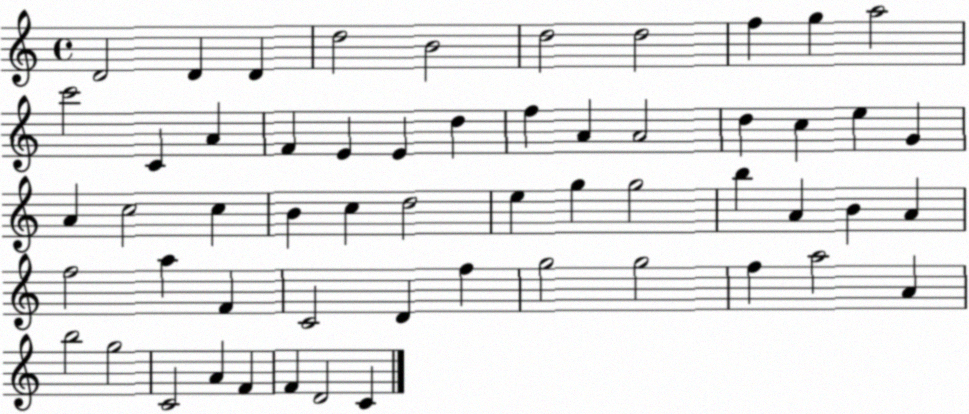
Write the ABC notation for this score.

X:1
T:
M:C
L:1/8
K:C
D4 D2 D2 | d4 B4 | d4 d4 | f2 g2 a4 |
c'4 C2 A2 | F2 E2 E2 d2 | f2 A2 A4 | d2 c2 e2 G2 |
A2 c4 c2 | B2 c2 d4 | e2 g2 g4 | b2 A2 B2 A2 |
f4 a2 F2 | C4 D2 f2 | g4 g4 | f2 a4 A2 |
b4 g4 | C4 A2 F2 | F2 D4 C2 |]